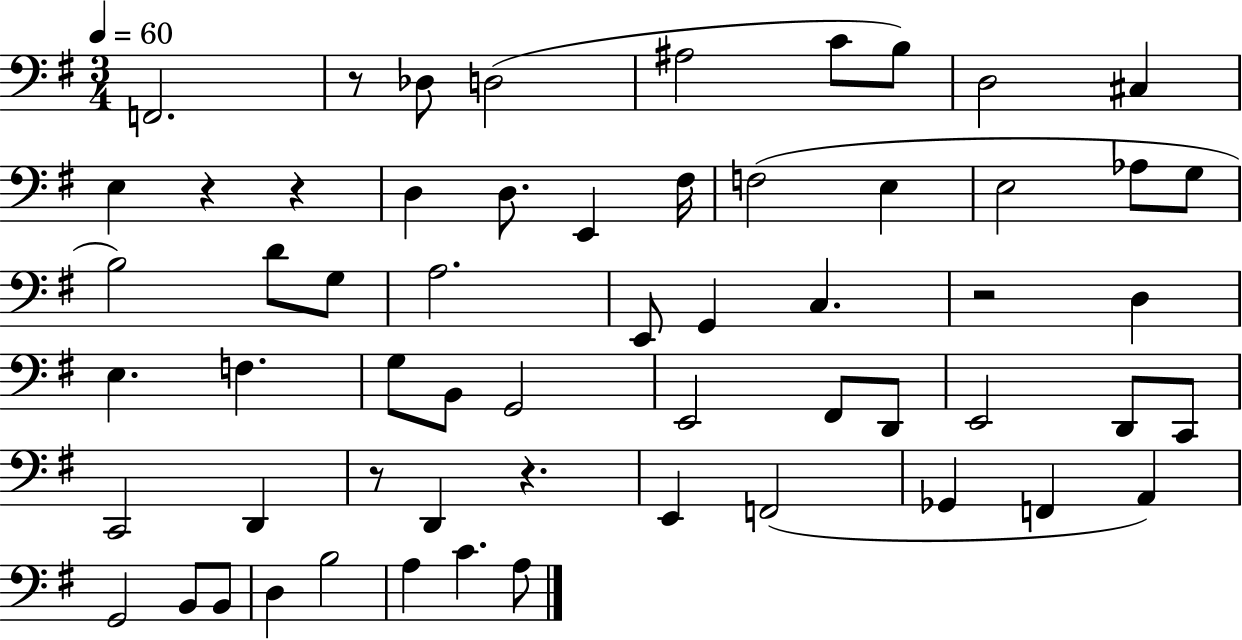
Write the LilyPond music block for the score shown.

{
  \clef bass
  \numericTimeSignature
  \time 3/4
  \key g \major
  \tempo 4 = 60
  f,2. | r8 des8 d2( | ais2 c'8 b8) | d2 cis4 | \break e4 r4 r4 | d4 d8. e,4 fis16 | f2( e4 | e2 aes8 g8 | \break b2) d'8 g8 | a2. | e,8 g,4 c4. | r2 d4 | \break e4. f4. | g8 b,8 g,2 | e,2 fis,8 d,8 | e,2 d,8 c,8 | \break c,2 d,4 | r8 d,4 r4. | e,4 f,2( | ges,4 f,4 a,4) | \break g,2 b,8 b,8 | d4 b2 | a4 c'4. a8 | \bar "|."
}